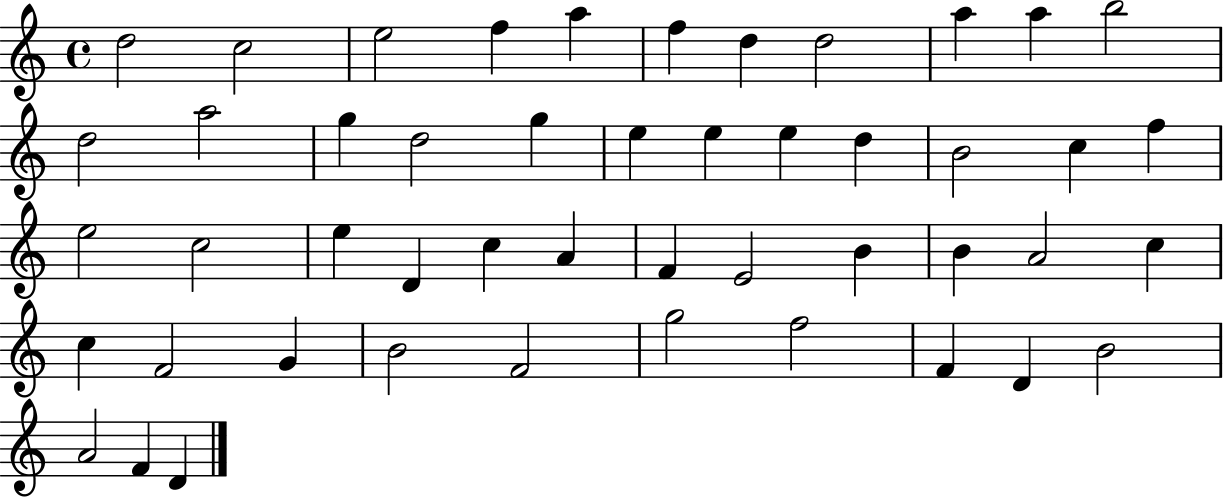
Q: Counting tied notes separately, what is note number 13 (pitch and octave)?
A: A5